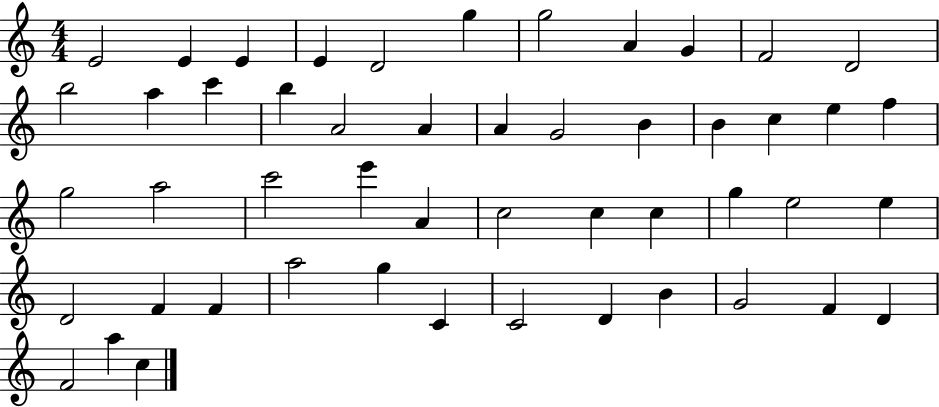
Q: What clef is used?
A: treble